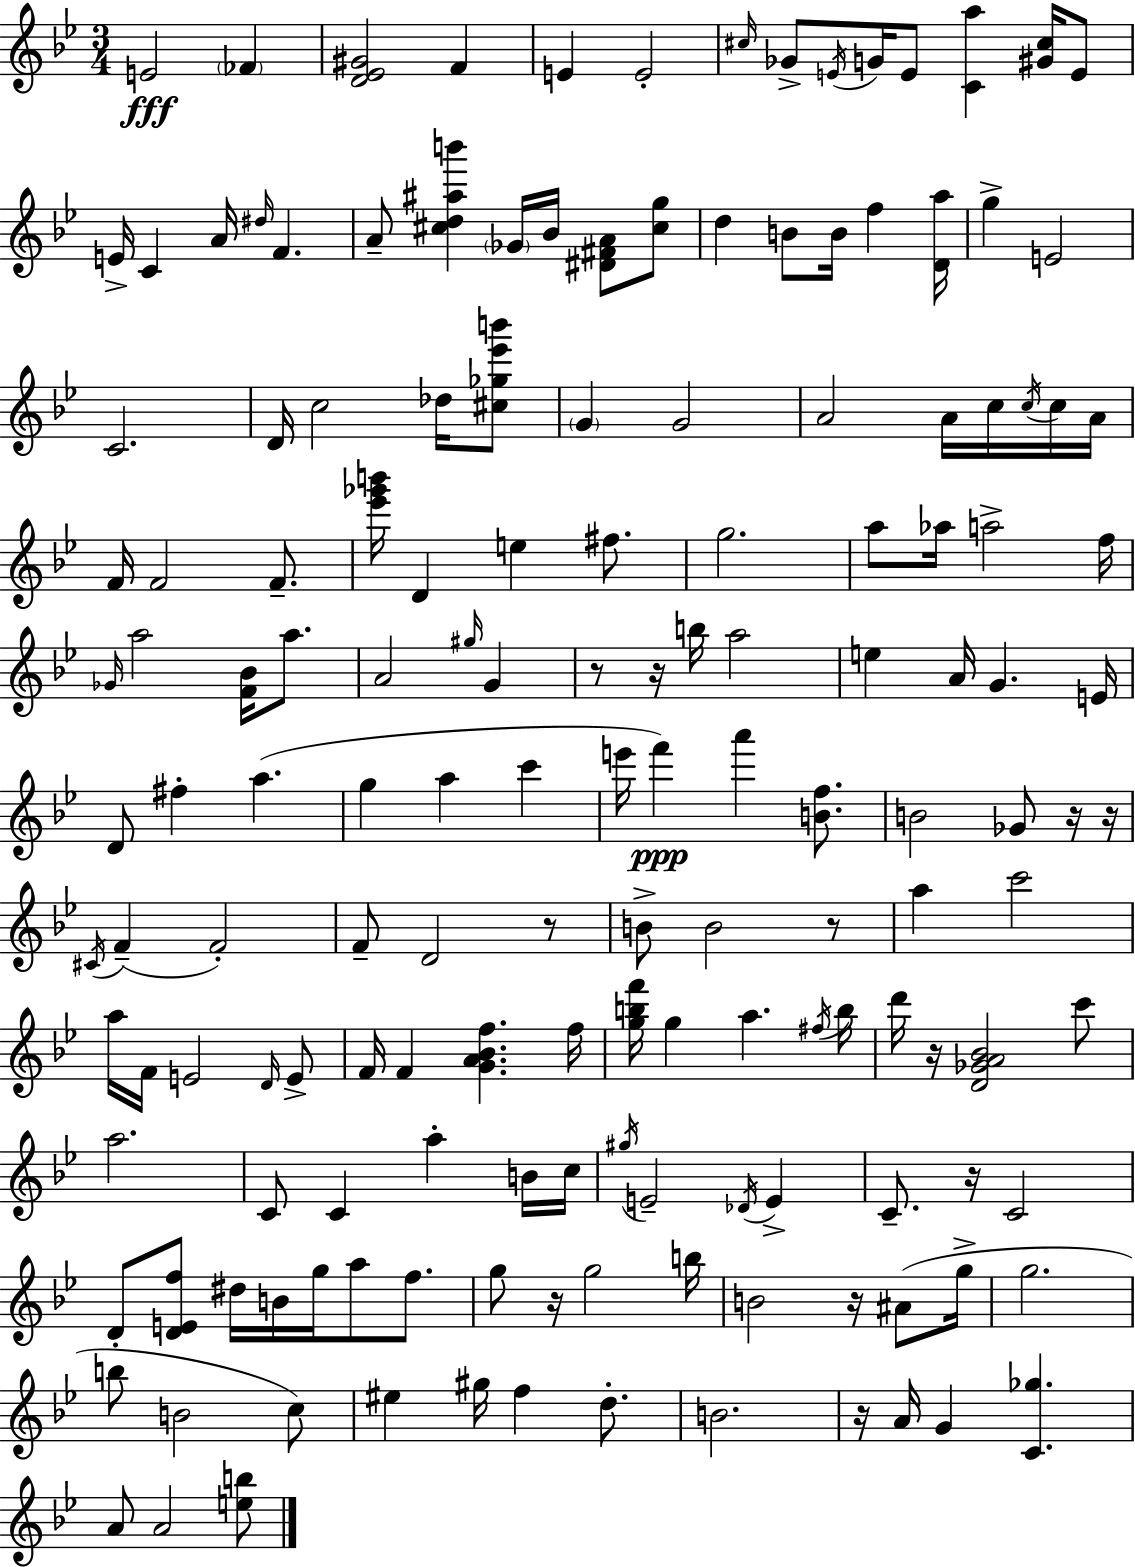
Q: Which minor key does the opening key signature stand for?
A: G minor